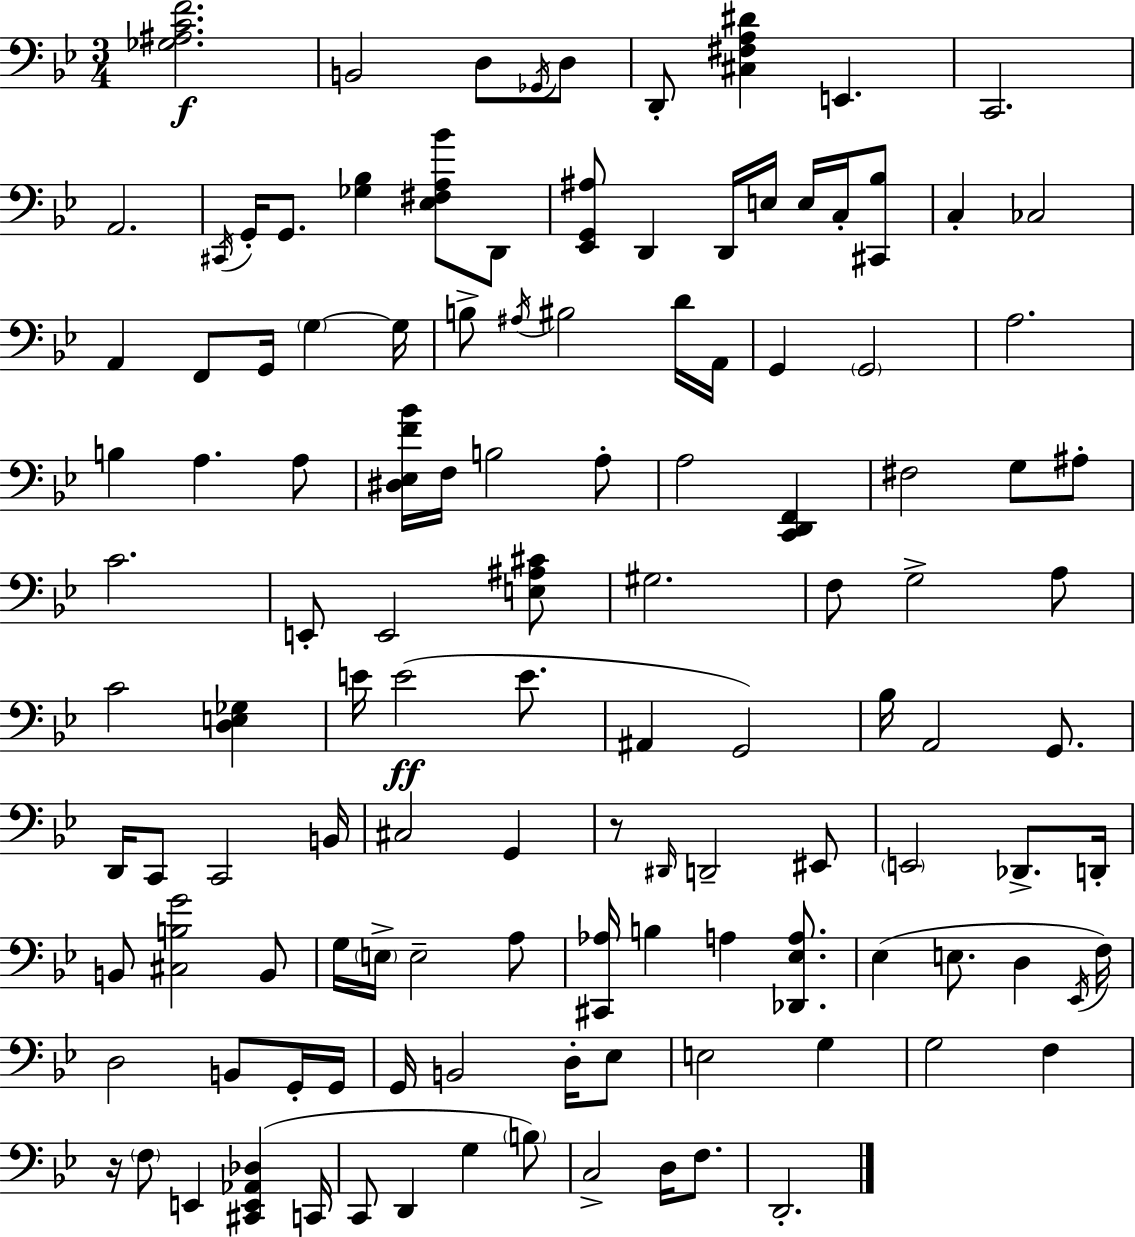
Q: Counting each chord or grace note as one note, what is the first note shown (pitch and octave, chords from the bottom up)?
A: [Gb3,A#3,C4,F4]